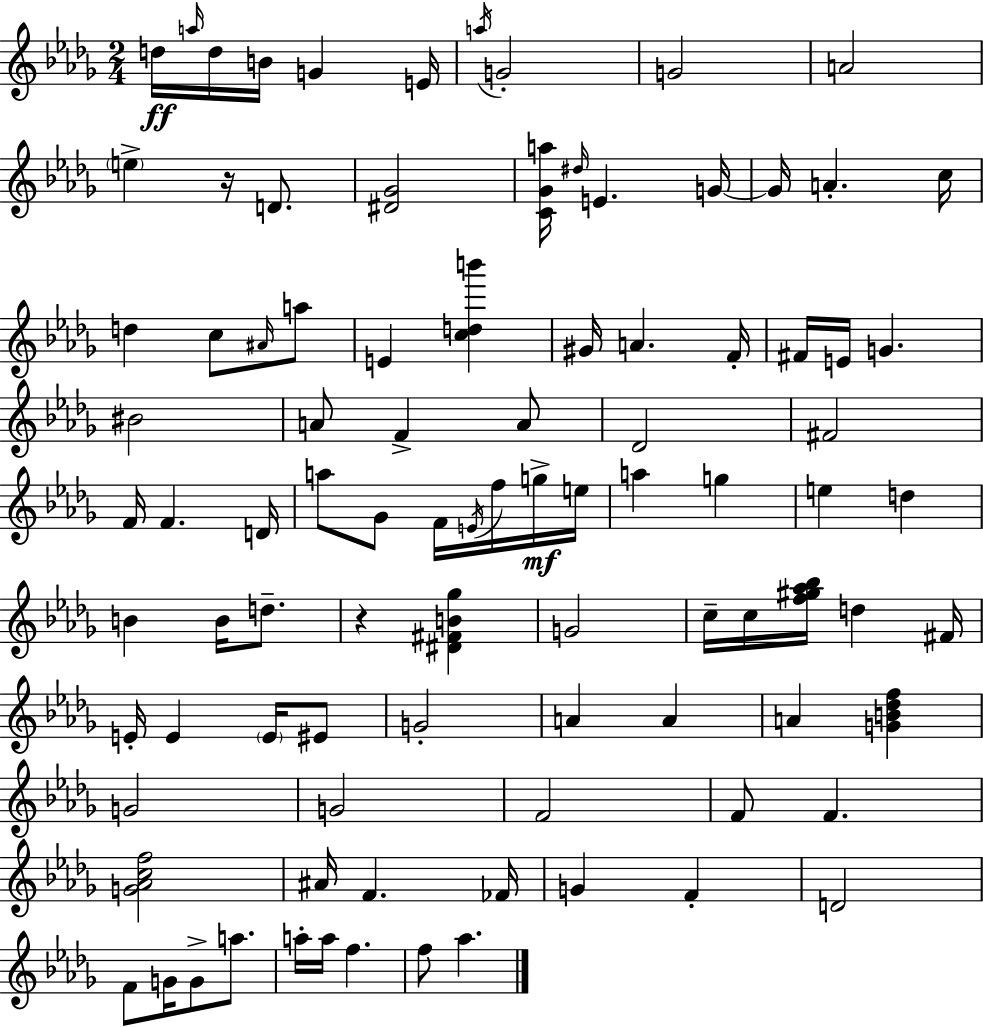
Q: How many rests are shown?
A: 2